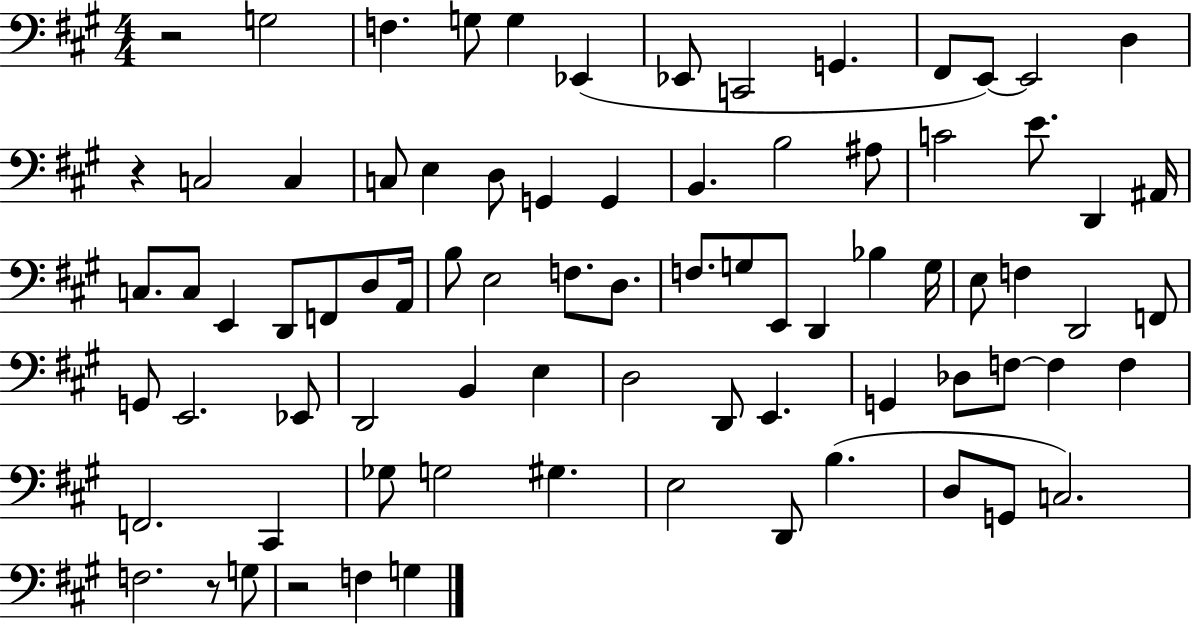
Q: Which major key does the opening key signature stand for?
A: A major